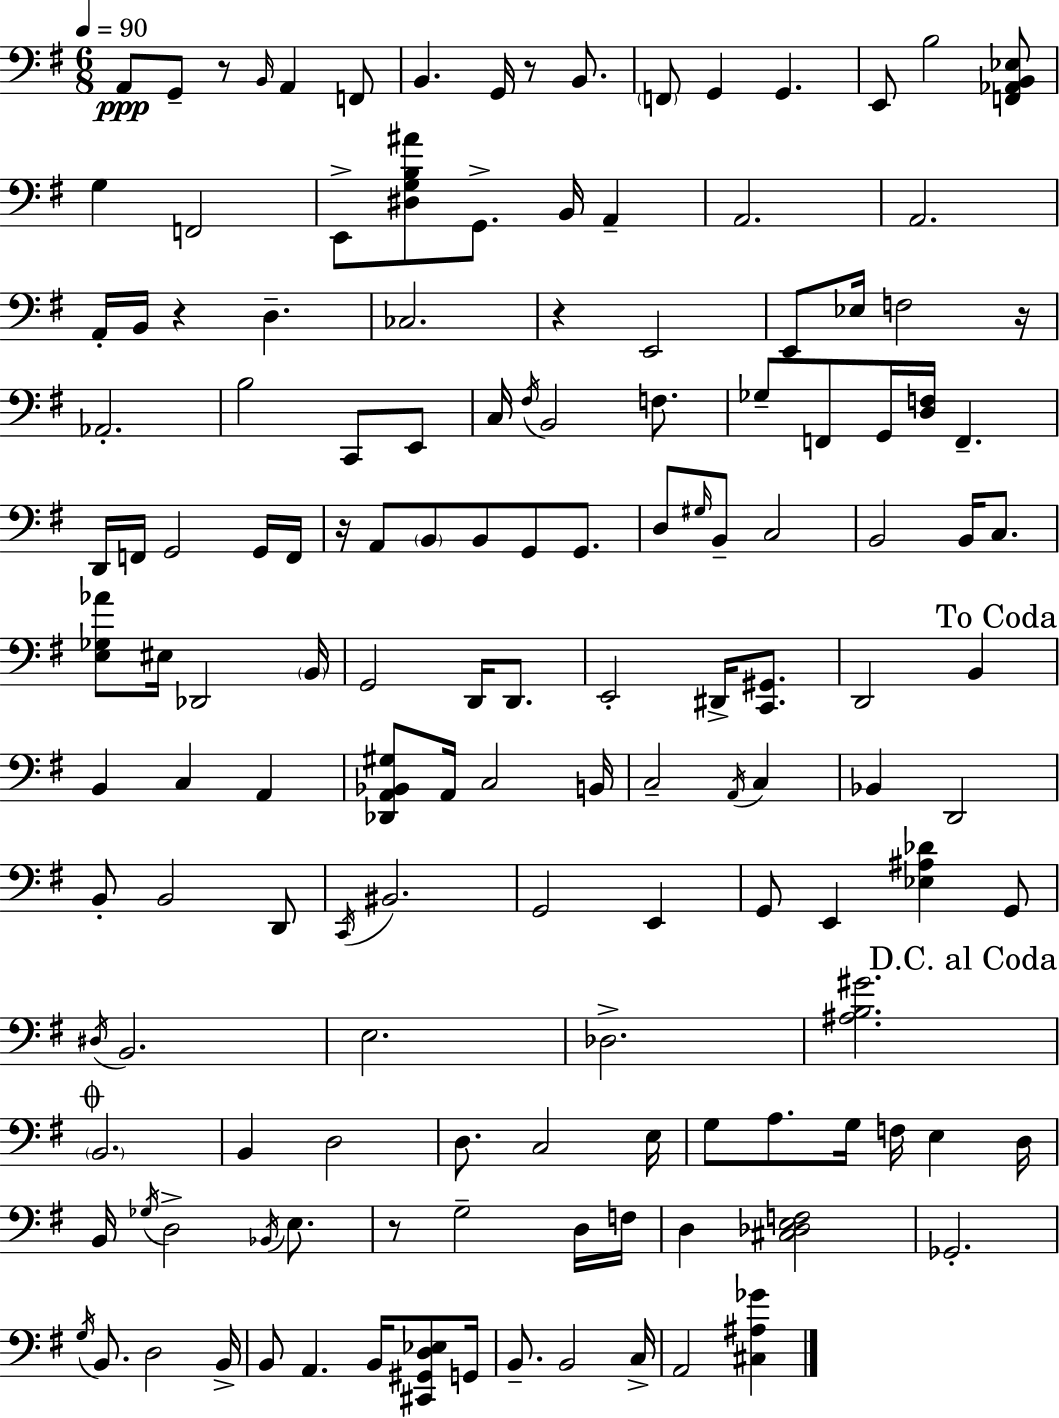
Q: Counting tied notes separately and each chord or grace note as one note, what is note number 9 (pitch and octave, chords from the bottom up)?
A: F2